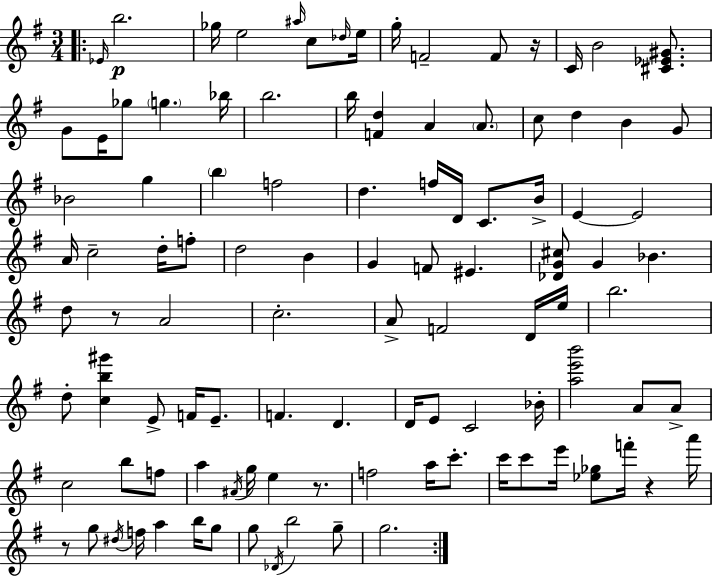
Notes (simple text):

{Eb4/s} B5/h. Gb5/s E5/h {A#5/s} C5/e {Db5/s} E5/s G5/s F4/h F4/e R/s C4/s B4/h [C#4,Eb4,G#4]/e. G4/e E4/s Gb5/e G5/q. Bb5/s B5/h. B5/s [F4,D5]/q A4/q A4/e. C5/e D5/q B4/q G4/e Bb4/h G5/q B5/q F5/h D5/q. F5/s D4/s C4/e. B4/s E4/q E4/h A4/s C5/h D5/s F5/e D5/h B4/q G4/q F4/e E#4/q. [Db4,G4,C#5]/e G4/q Bb4/q. D5/e R/e A4/h C5/h. A4/e F4/h D4/s E5/s B5/h. D5/e [C5,B5,G#6]/q E4/e F4/s E4/e. F4/q. D4/q. D4/s E4/e C4/h Bb4/s [A5,E6,B6]/h A4/e A4/e C5/h B5/e F5/e A5/q {A#4/s} G5/s E5/q R/e. F5/h A5/s C6/e. C6/s C6/e E6/s [Eb5,Gb5]/e F6/s R/q A6/s R/e G5/e {D#5/s} F5/s A5/q B5/s G5/e G5/e {Db4/s} B5/h G5/e G5/h.